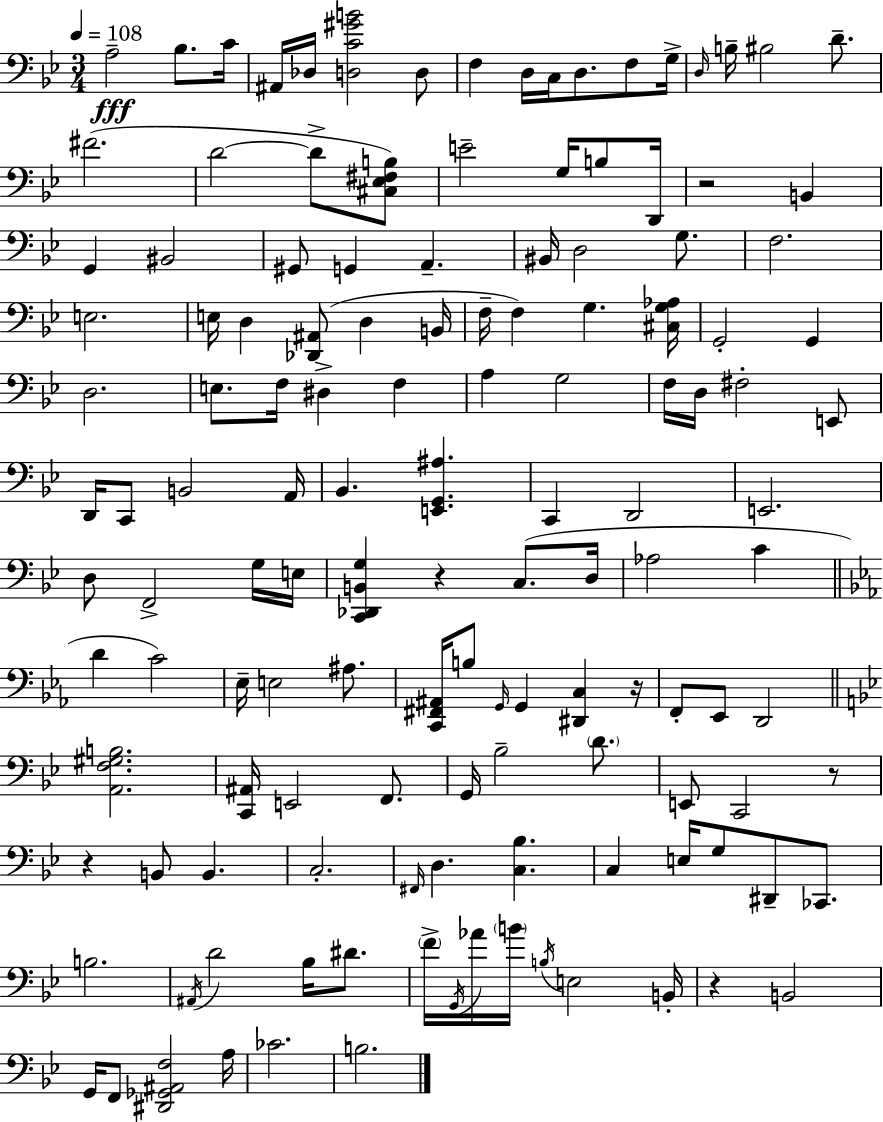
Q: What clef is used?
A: bass